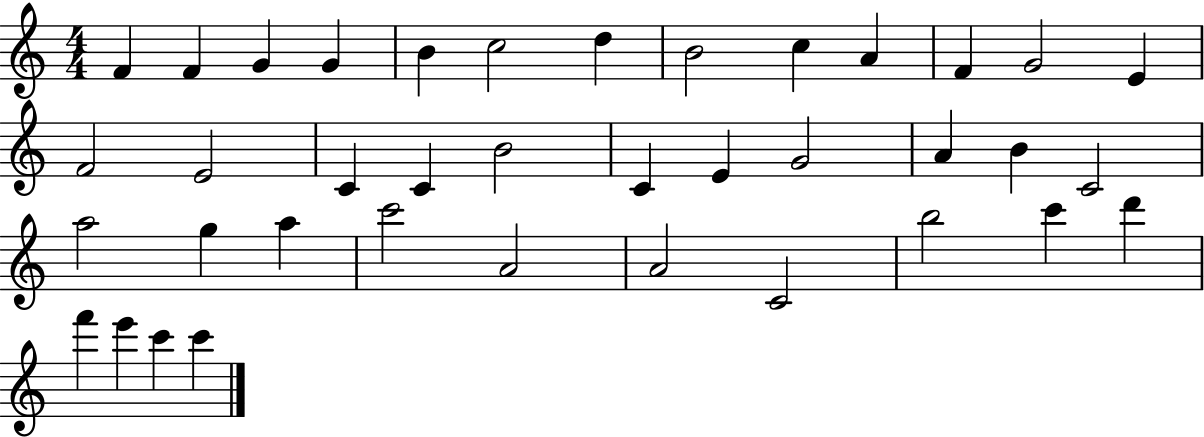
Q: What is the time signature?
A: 4/4